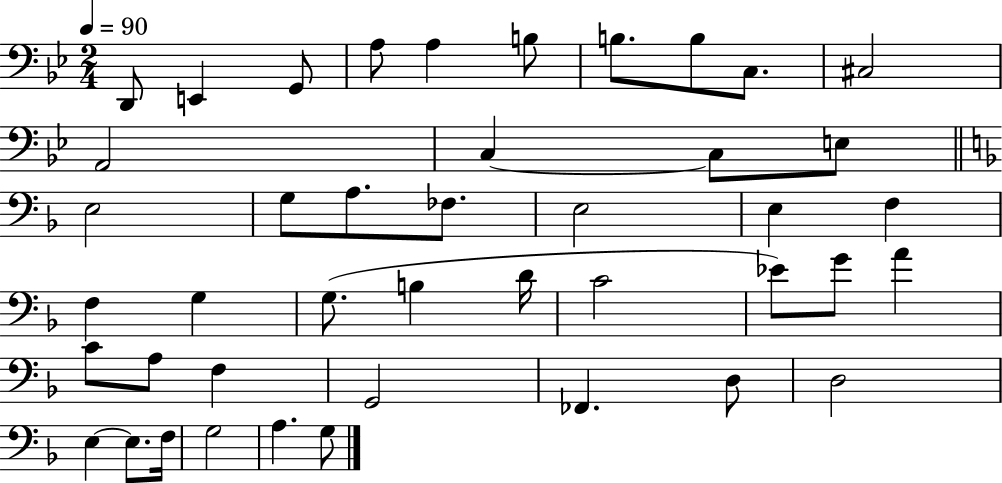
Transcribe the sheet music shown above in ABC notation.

X:1
T:
M:2/4
L:1/8
Q:1/4=90
K:Bb clef=bass
D,, =E,,2 G,, | A, A,2 =B, | =B,3/2 =B, C,3/2 | ^C,4 |
A,,4 | C,2- C, =E, ||
K:Dm clef=bass
E,4 | G, A,3/2 _F,3/2 | E,4 | E,2 F,2 |
F,2 G,2 | (G,3/2 =B,2 D/2 | C4 | _E) G A2 |
C A, F,2 | G,,4 | _F,,3 D, | D,4 |
E,2- E,3/2 F,/2 | G,4 | A,3 G, |]